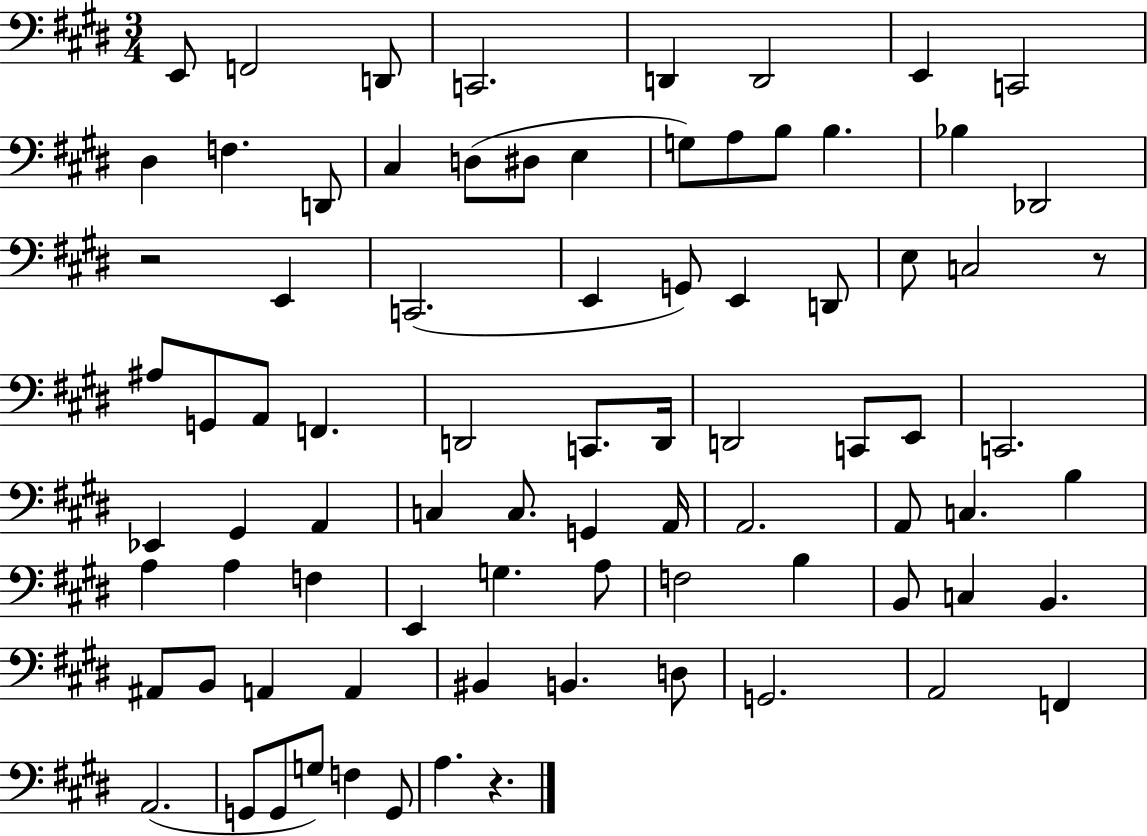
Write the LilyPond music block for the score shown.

{
  \clef bass
  \numericTimeSignature
  \time 3/4
  \key e \major
  e,8 f,2 d,8 | c,2. | d,4 d,2 | e,4 c,2 | \break dis4 f4. d,8 | cis4 d8( dis8 e4 | g8) a8 b8 b4. | bes4 des,2 | \break r2 e,4 | c,2.( | e,4 g,8) e,4 d,8 | e8 c2 r8 | \break ais8 g,8 a,8 f,4. | d,2 c,8. d,16 | d,2 c,8 e,8 | c,2. | \break ees,4 gis,4 a,4 | c4 c8. g,4 a,16 | a,2. | a,8 c4. b4 | \break a4 a4 f4 | e,4 g4. a8 | f2 b4 | b,8 c4 b,4. | \break ais,8 b,8 a,4 a,4 | bis,4 b,4. d8 | g,2. | a,2 f,4 | \break a,2.( | g,8 g,8 g8) f4 g,8 | a4. r4. | \bar "|."
}